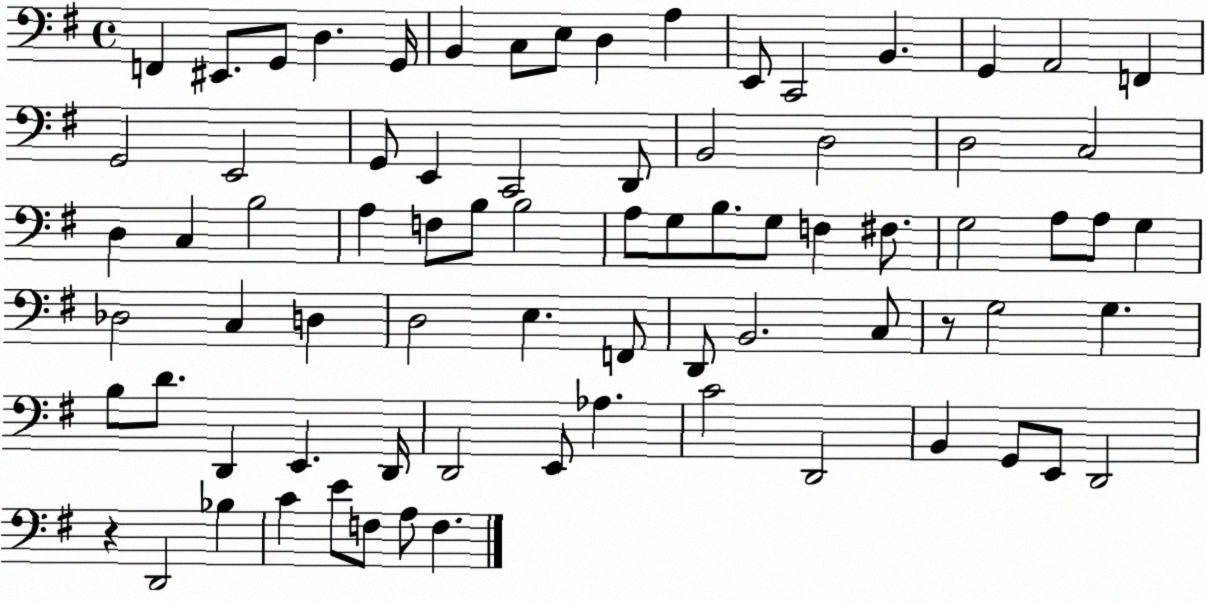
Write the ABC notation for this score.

X:1
T:
M:C
L:1/8
K:G clef=bass
=F,,2 ^E,,3/2 G,, D,3 G,,/2 | B,,2 C, E, D,2 A,2 | E,, C,,4 B,,3 | G,,2 A,,4 =F,,2 |
G,,4 E,,4 | G,, E,,2 C,,4 D,, | B,,4 D,4 | D,4 C,4 |
D,2 C,2 B,4 | A,2 =F, B, B,4 | A, G, B,3/2 G, =F,2 ^F,3/2 | G,4 A, A, G,2 |
_D,4 C,2 =D,2 | D,4 E,3 =F,, | D,, B,,6 C, | z G,4 G,3 |
B, D3/2 D,,2 E,,3 D,,/2 | D,,4 E,, _A,3 | C4 D,,4 | B,,2 G,, E,, D,,4 |
z2 D,,4 _B,2 | C2 E =F, A, =F,3 |]